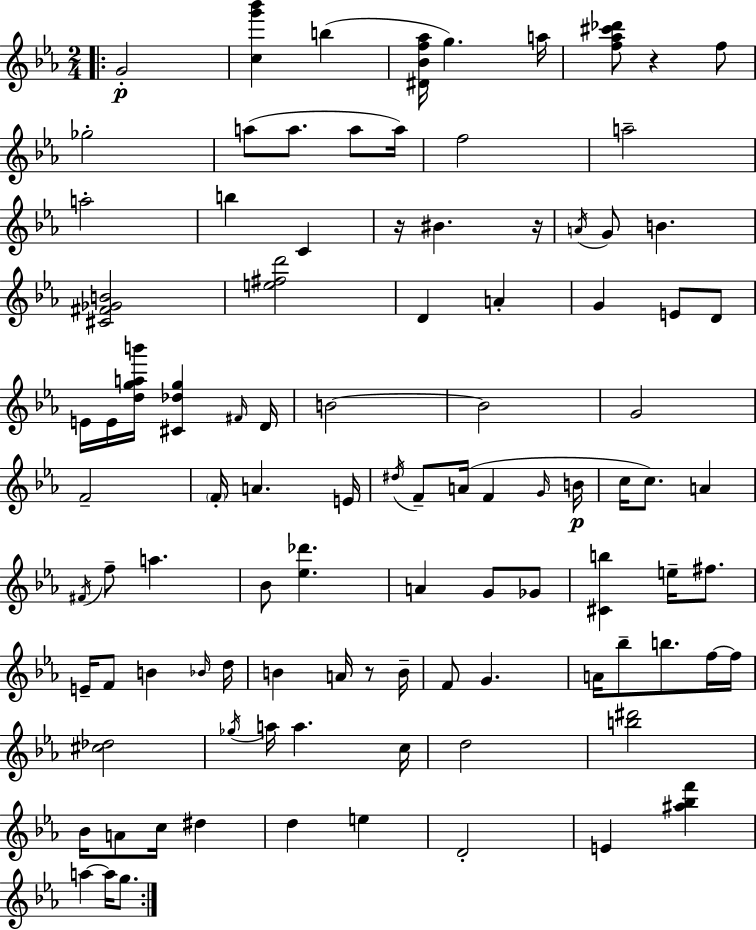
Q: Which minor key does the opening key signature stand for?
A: C minor